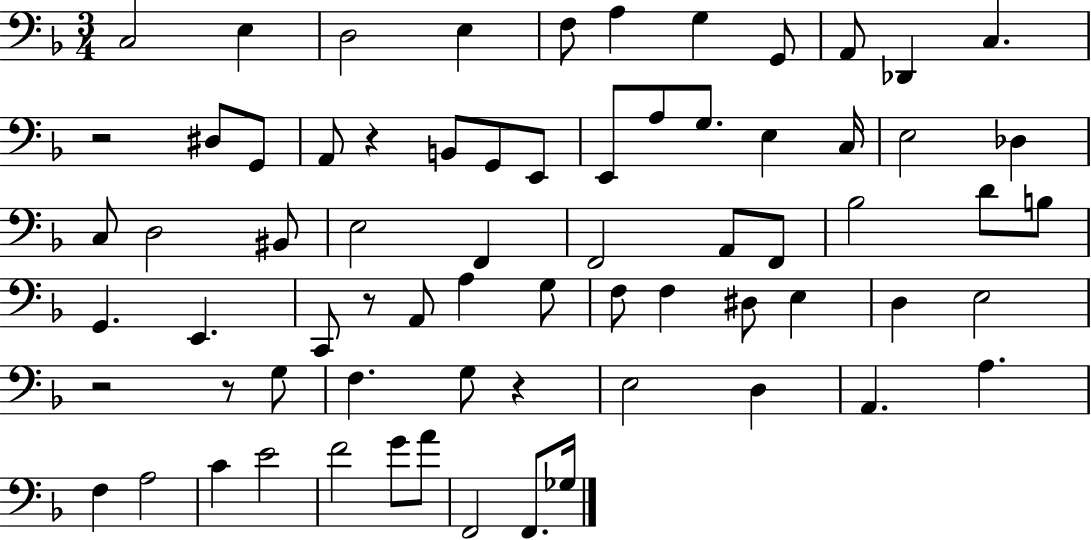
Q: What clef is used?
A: bass